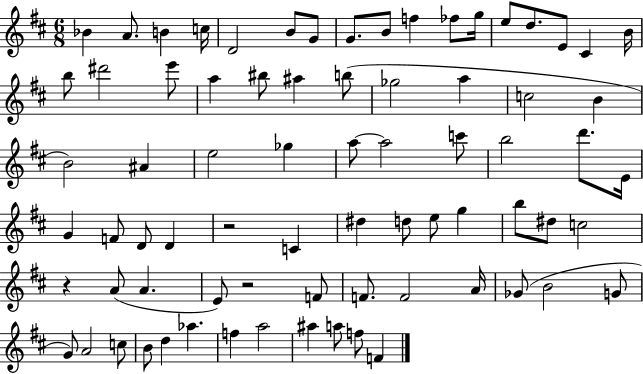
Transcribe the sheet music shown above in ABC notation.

X:1
T:
M:6/8
L:1/8
K:D
_B2 A3/2 =B2 =c/2 | D4 B G | G3/2 B =f2 _f g/2 | e d3/2 E C2 B/2 |
b ^d'4 e' | a2 ^b ^a2 (=b | _g4 a2 | =c4 B2 |
B4) ^A2 | e4 _g2 | a- a4 =c' | b4 d'3/2 E/2 |
G2 =F D D2 | z4 =C2 | ^d2 =d e g2 | b ^d =c4 |
z2 (A A3 | E) z4 =F | =F3/2 =F4 A/2 | (_G B4 =G |
G) A4 =c | B d2 _a3 | =f2 a4 | ^a2 =a =f =F2 |]